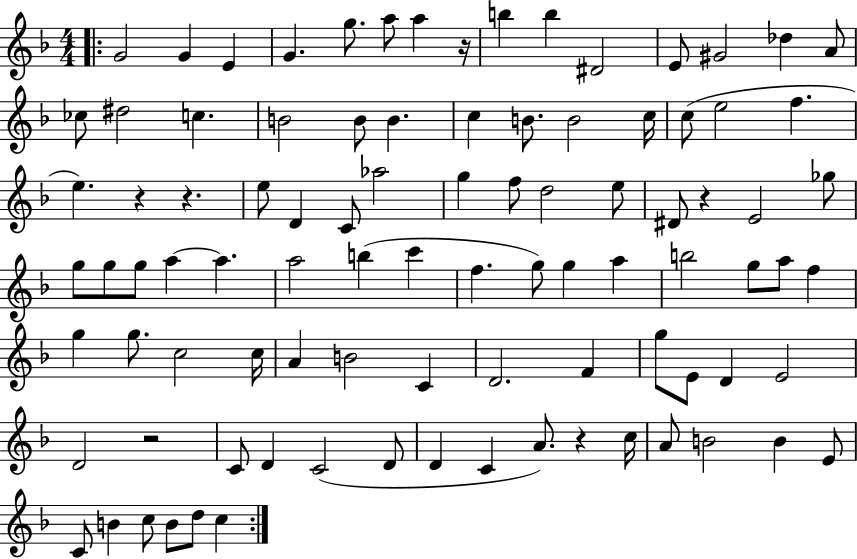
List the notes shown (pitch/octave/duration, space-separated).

G4/h G4/q E4/q G4/q. G5/e. A5/e A5/q R/s B5/q B5/q D#4/h E4/e G#4/h Db5/q A4/e Cb5/e D#5/h C5/q. B4/h B4/e B4/q. C5/q B4/e. B4/h C5/s C5/e E5/h F5/q. E5/q. R/q R/q. E5/e D4/q C4/e Ab5/h G5/q F5/e D5/h E5/e D#4/e R/q E4/h Gb5/e G5/e G5/e G5/e A5/q A5/q. A5/h B5/q C6/q F5/q. G5/e G5/q A5/q B5/h G5/e A5/e F5/q G5/q G5/e. C5/h C5/s A4/q B4/h C4/q D4/h. F4/q G5/e E4/e D4/q E4/h D4/h R/h C4/e D4/q C4/h D4/e D4/q C4/q A4/e. R/q C5/s A4/e B4/h B4/q E4/e C4/e B4/q C5/e B4/e D5/e C5/q